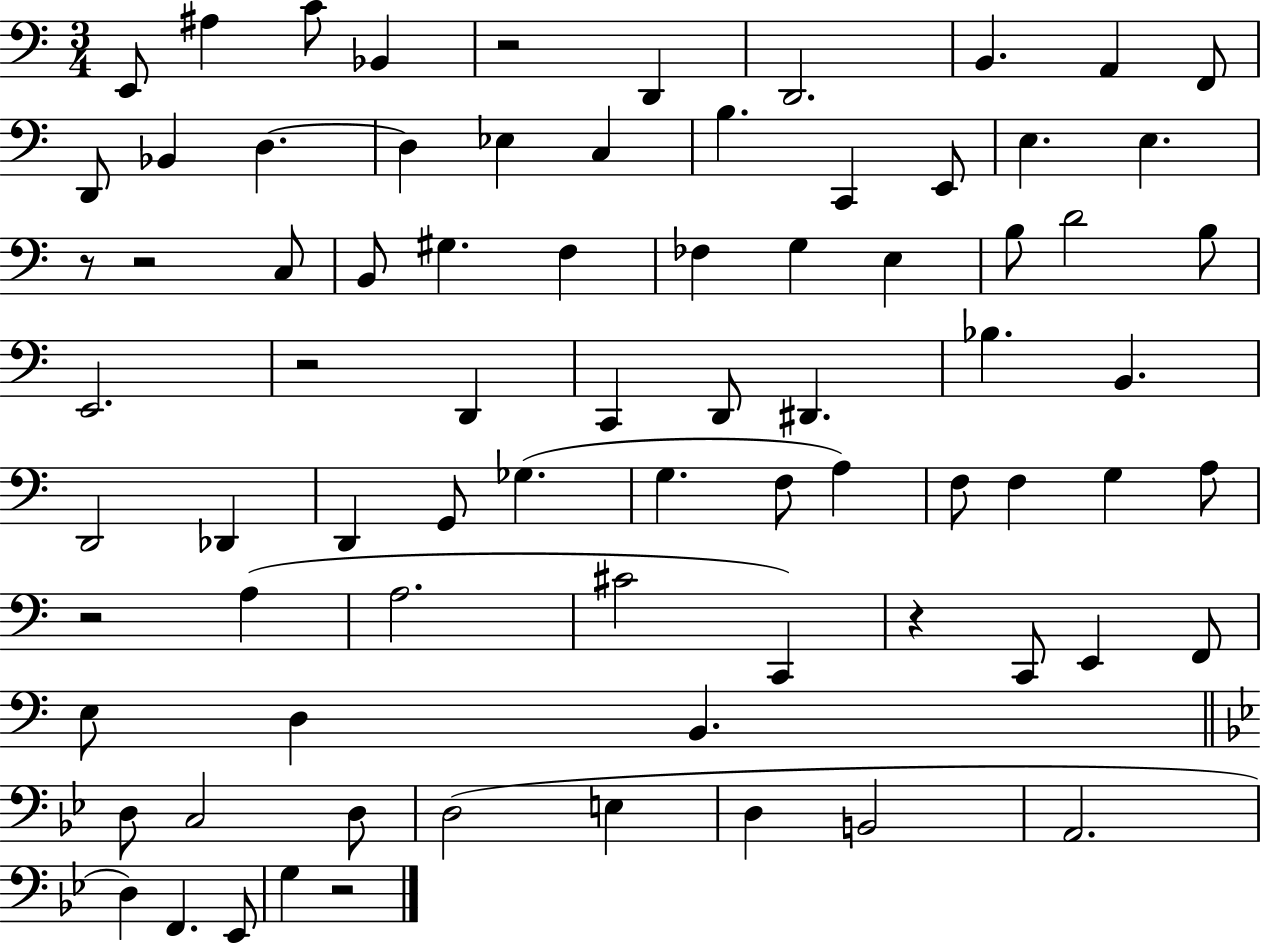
{
  \clef bass
  \numericTimeSignature
  \time 3/4
  \key c \major
  e,8 ais4 c'8 bes,4 | r2 d,4 | d,2. | b,4. a,4 f,8 | \break d,8 bes,4 d4.~ | d4 ees4 c4 | b4. c,4 e,8 | e4. e4. | \break r8 r2 c8 | b,8 gis4. f4 | fes4 g4 e4 | b8 d'2 b8 | \break e,2. | r2 d,4 | c,4 d,8 dis,4. | bes4. b,4. | \break d,2 des,4 | d,4 g,8 ges4.( | g4. f8 a4) | f8 f4 g4 a8 | \break r2 a4( | a2. | cis'2 c,4) | r4 c,8 e,4 f,8 | \break e8 d4 b,4. | \bar "||" \break \key g \minor d8 c2 d8 | d2( e4 | d4 b,2 | a,2. | \break d4) f,4. ees,8 | g4 r2 | \bar "|."
}